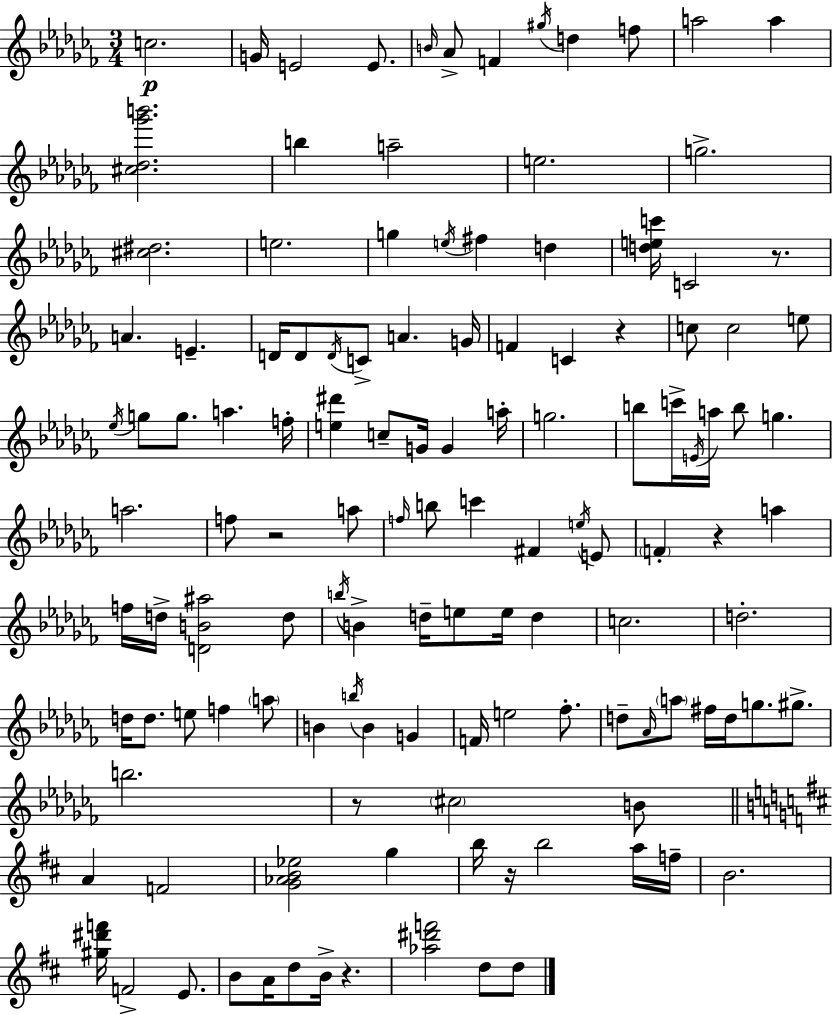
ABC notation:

X:1
T:
M:3/4
L:1/8
K:Abm
!p!=c6 | =G/2 =E4 =E3/2 | {=B/2} !accent!A =F2 {/^g/2} =d2 =f | =a4 =a2 |
[^cdg'=b']6 | =b2 !tenuto!=a4 | =e6 | !accent!=g6 |
[^c^d]6 | =e6 | =g2 {/=e/2} ^f2 =d2 | [=d=e=c']/2 =C4 z3/2 |
=A3 !tenuto!=E3 | =D/2 =D {/=D/2} !accent!=C =A3 =G/2 | =F2 =C2 z2 | =c =c4 =e |
{/e/2} =g =g3/2 =a3 .=f/2 | [=e^d']2 !tenuto!=c =G/2 =G2 .=a/2 | =g6 | =b !accent!=c'/2 {/=E/2} =a/2 =b =g3 |
=a6 | =f z4 =a | {=f/2} =b =c'2 ^F2 {/=e/2} =E | .=F2 z2 =a2 |
=f/2 !accent!=d/2 [=D=B^a]4 =d | {/=b/2} !accent!=B2 !tenuto!=d/2 =e =e/2 =d2 | =c6 | .=d6 |
=d/2 =d3/2 =e =f2 =a | =B2 {/=b/2} =B2 =G2 | =F/2 =e4 ._f3/2 | !tenuto!=d {A/2} =a ^f/2 =d/2 =g3/2 !accent!^g3/2 |
=b6 | z ^c4 =B ||
K:Bm
A2 =F4 | [G_AB_e]4 g2 | b/2 z/2 b4 a/2 !tenuto!=f/2 | B6 |
[^g^d'=f']/2 !accent!=F4 E3/2 | B A/2 d !accent!B/2 z3 | [_a^d'=f']4 =d =d |]